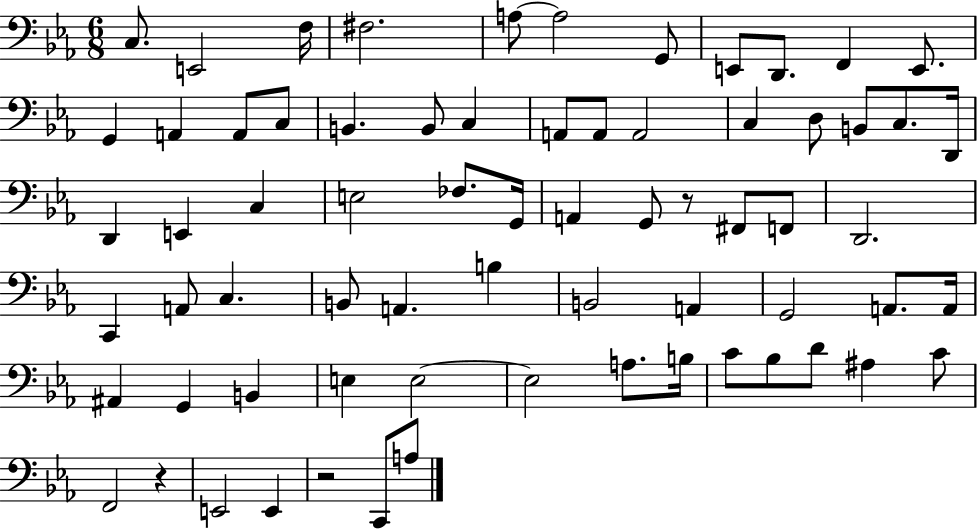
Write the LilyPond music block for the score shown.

{
  \clef bass
  \numericTimeSignature
  \time 6/8
  \key ees \major
  c8. e,2 f16 | fis2. | a8~ a2 g,8 | e,8 d,8. f,4 e,8. | \break g,4 a,4 a,8 c8 | b,4. b,8 c4 | a,8 a,8 a,2 | c4 d8 b,8 c8. d,16 | \break d,4 e,4 c4 | e2 fes8. g,16 | a,4 g,8 r8 fis,8 f,8 | d,2. | \break c,4 a,8 c4. | b,8 a,4. b4 | b,2 a,4 | g,2 a,8. a,16 | \break ais,4 g,4 b,4 | e4 e2~ | e2 a8. b16 | c'8 bes8 d'8 ais4 c'8 | \break f,2 r4 | e,2 e,4 | r2 c,8 a8 | \bar "|."
}